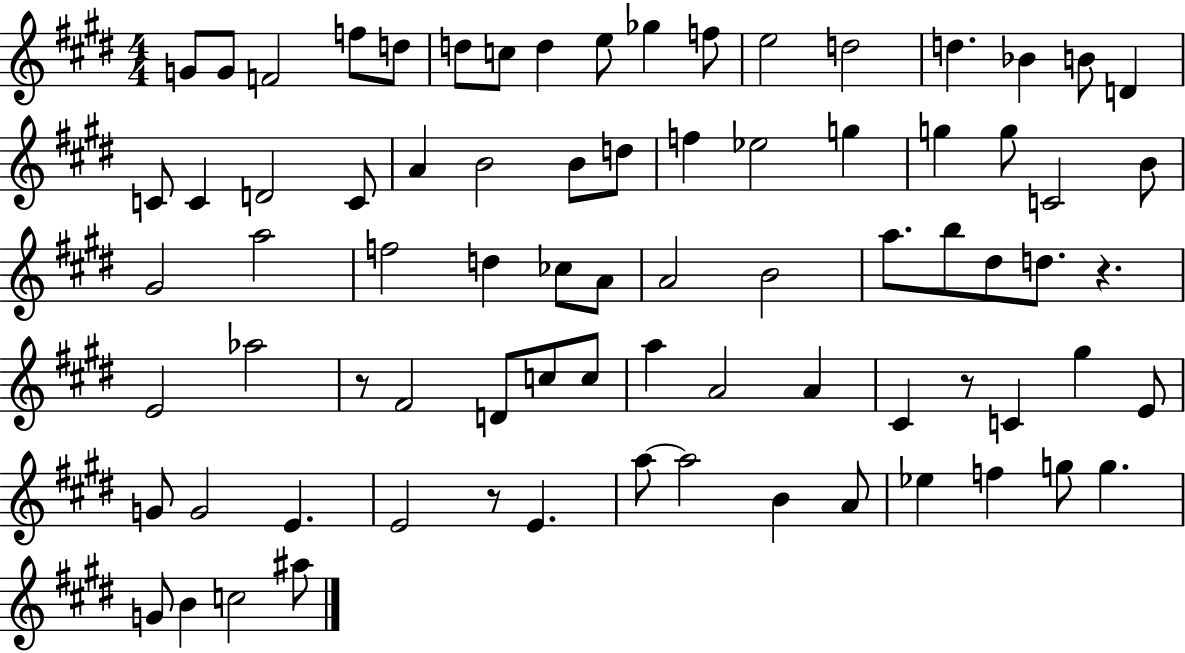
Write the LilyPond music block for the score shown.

{
  \clef treble
  \numericTimeSignature
  \time 4/4
  \key e \major
  g'8 g'8 f'2 f''8 d''8 | d''8 c''8 d''4 e''8 ges''4 f''8 | e''2 d''2 | d''4. bes'4 b'8 d'4 | \break c'8 c'4 d'2 c'8 | a'4 b'2 b'8 d''8 | f''4 ees''2 g''4 | g''4 g''8 c'2 b'8 | \break gis'2 a''2 | f''2 d''4 ces''8 a'8 | a'2 b'2 | a''8. b''8 dis''8 d''8. r4. | \break e'2 aes''2 | r8 fis'2 d'8 c''8 c''8 | a''4 a'2 a'4 | cis'4 r8 c'4 gis''4 e'8 | \break g'8 g'2 e'4. | e'2 r8 e'4. | a''8~ a''2 b'4 a'8 | ees''4 f''4 g''8 g''4. | \break g'8 b'4 c''2 ais''8 | \bar "|."
}